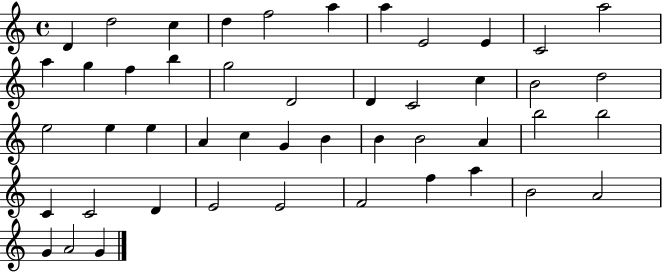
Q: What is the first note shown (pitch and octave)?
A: D4